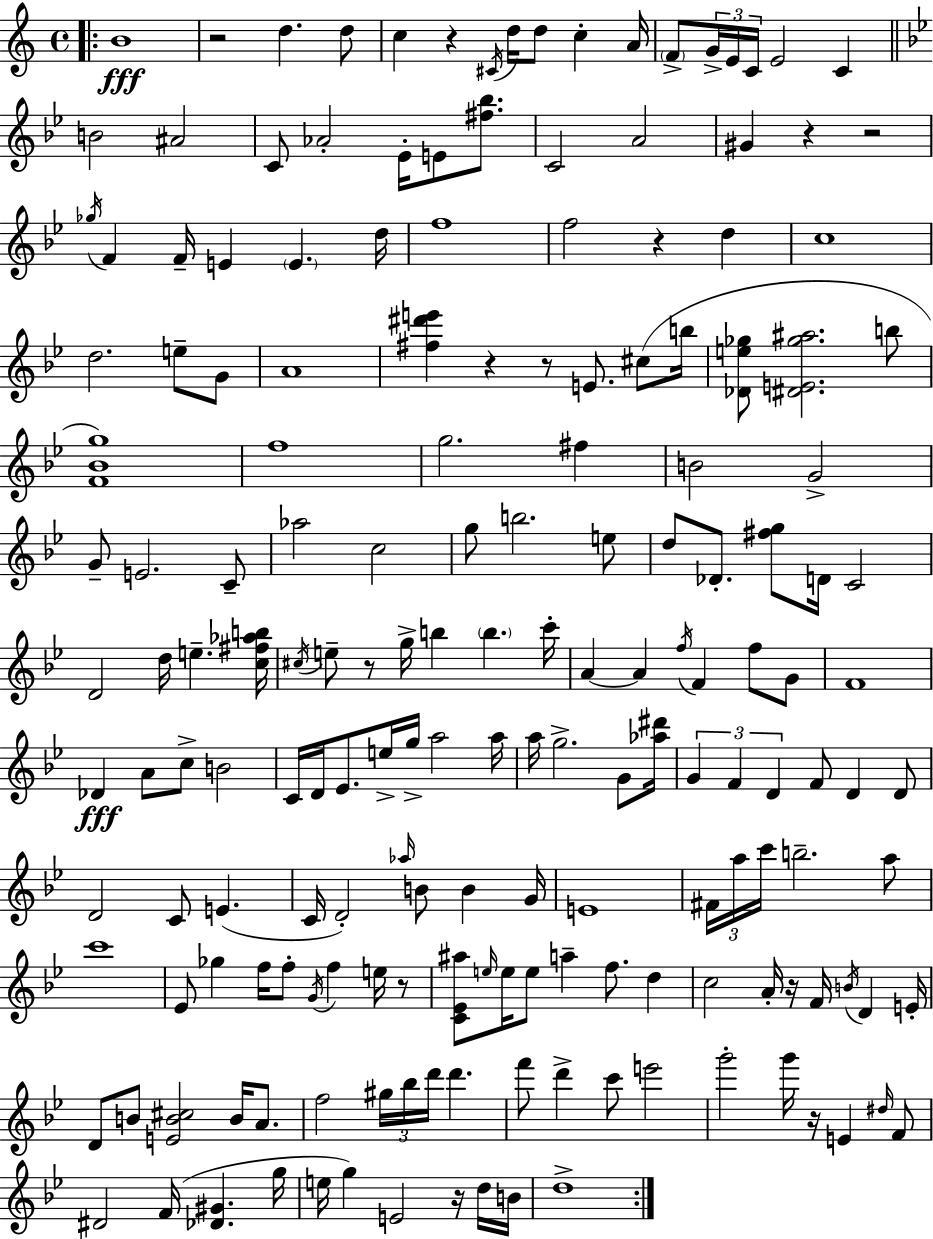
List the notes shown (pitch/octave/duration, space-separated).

B4/w R/h D5/q. D5/e C5/q R/q {C#4/s} D5/s D5/e C5/q A4/s F4/e 3(G4/s E4/s C4/s) E4/h C4/q B4/h A#4/h C4/e Ab4/h Eb4/s E4/e [F#5,Bb5]/e. C4/h A4/h G#4/q R/q R/h {Gb5/s} F4/q F4/s E4/q E4/q. D5/s F5/w F5/h R/q D5/q C5/w D5/h. E5/e G4/e A4/w [F#5,D#6,E6]/q R/q R/e E4/e. C#5/e B5/s [Db4,E5,Gb5]/e [D#4,E4,Gb5,A#5]/h. B5/e [F4,Bb4,G5]/w F5/w G5/h. F#5/q B4/h G4/h G4/e E4/h. C4/e Ab5/h C5/h G5/e B5/h. E5/e D5/e Db4/e. [F#5,G5]/e D4/s C4/h D4/h D5/s E5/q. [C5,F#5,Ab5,B5]/s {C#5/s} E5/e R/e G5/s B5/q B5/q. C6/s A4/q A4/q {F5/s} F4/q F5/e G4/e F4/w Db4/q A4/e C5/e B4/h C4/s D4/s Eb4/e. E5/s G5/s A5/h A5/s A5/s G5/h. G4/e [Ab5,D#6]/s 3(G4/q F4/q D4/q) F4/e D4/q D4/e D4/h C4/e E4/q. C4/s D4/h {Ab5/s} B4/e B4/q G4/s E4/w 3(F#4/s A5/s C6/s) B5/h. A5/e C6/w Eb4/e Gb5/q F5/s F5/e {G4/s} F5/q E5/s R/e [C4,Eb4,A#5]/e {E5/s} E5/s E5/e A5/q F5/e. D5/q C5/h A4/s R/s F4/s {B4/s} D4/q E4/s D4/e B4/e [E4,B4,C#5]/h B4/s A4/e. F5/h 3(G#5/s Bb5/s D6/s) D6/q. F6/e D6/q C6/e E6/h G6/h G6/s R/s E4/q {D#5/s} F4/e D#4/h F4/s [Db4,G#4]/q. G5/s E5/s G5/q E4/h R/s D5/s B4/s D5/w